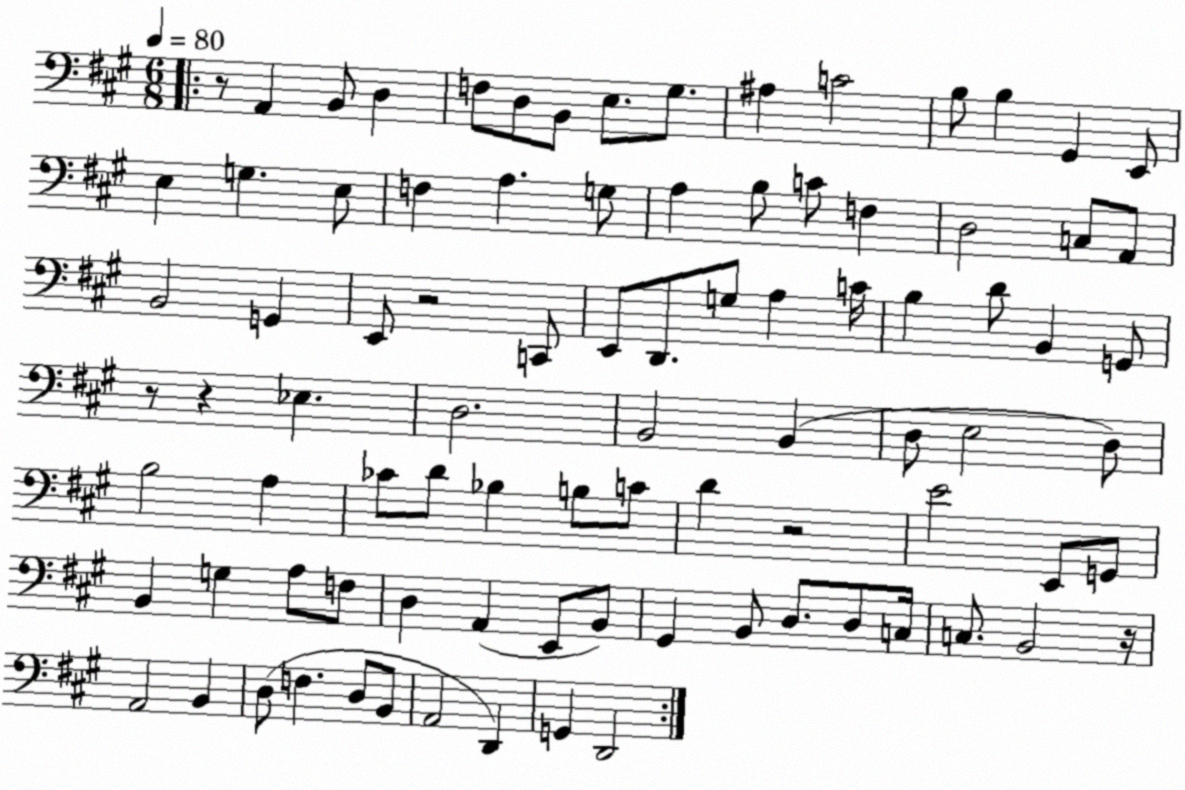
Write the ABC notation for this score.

X:1
T:
M:6/8
L:1/8
Q:1/4=80
K:A clef=bass
|: z A,,2 B,, D,2 | =F, D, B,, E,3/2 G,3/2 | ^A,2 =C4 | B, B,2 G,,2 E,, |
E,2 =G,3 E, | =F,2 A,3 =G, | A,2 B, =C =F,2 | D,4 =C, A,, |
B,,4 =G,,2 | E,, z4 =C,, | E,, D,,3/2 =G, A,2 =C/2 | B,2 D B,,2 =G,, |
z z2 _E,3 | D,6 | B,,4 (B,,2 | D, E,4 D,) |
B,4 A,2 | _C D _B,2 =B, =C | D2 z4 | E4 E,, =G,, |
B,,2 =G,2 A, =F, | D,2 (A,,2 E,, B,,) | G,,2 B,, D,3/2 D, =C,/2 | =C,3/2 B,,4 z/2 |
A,,4 B,,2 | (D, =F,3 D, B,, | A,,4 D,,2) | =G,,2 D,,4 :|